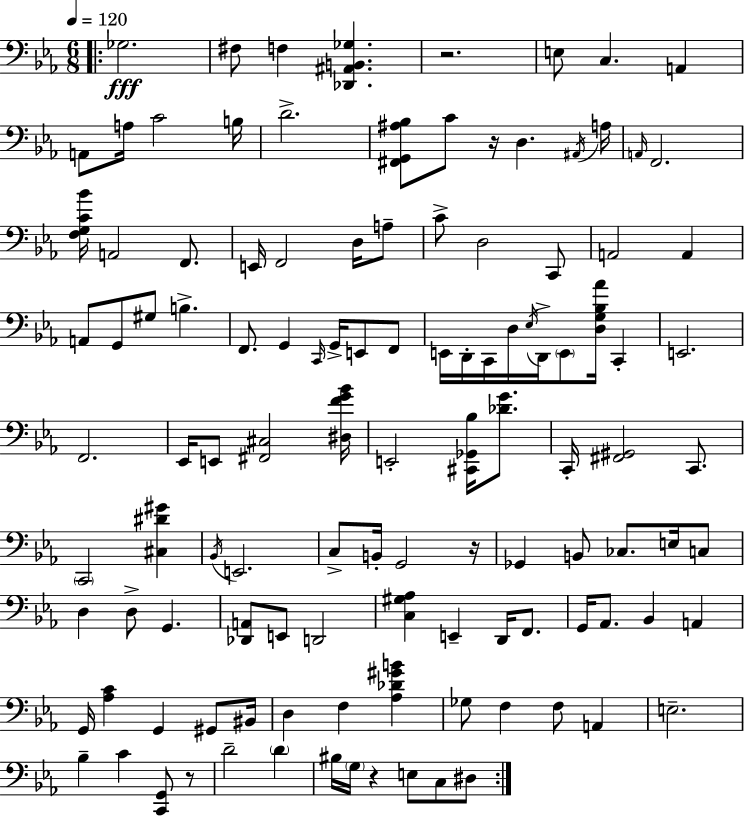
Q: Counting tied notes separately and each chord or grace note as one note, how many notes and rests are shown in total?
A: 116